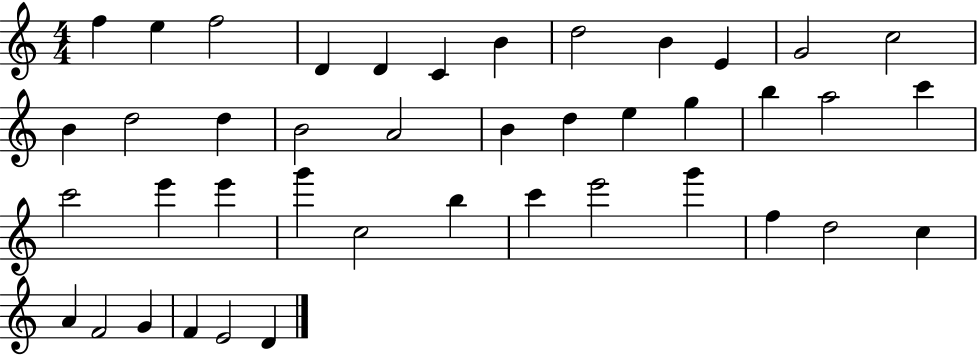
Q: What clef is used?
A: treble